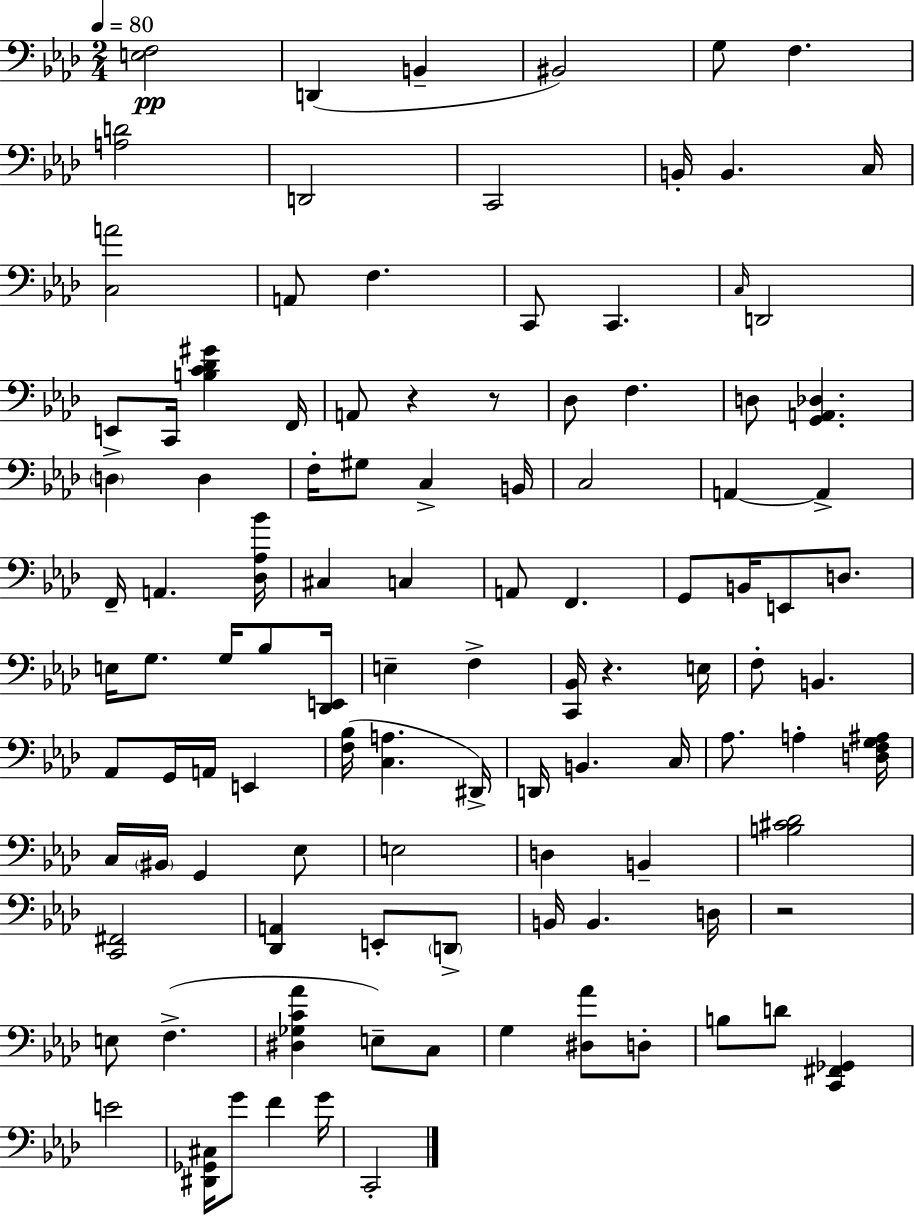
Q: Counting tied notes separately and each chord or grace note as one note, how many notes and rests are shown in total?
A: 108